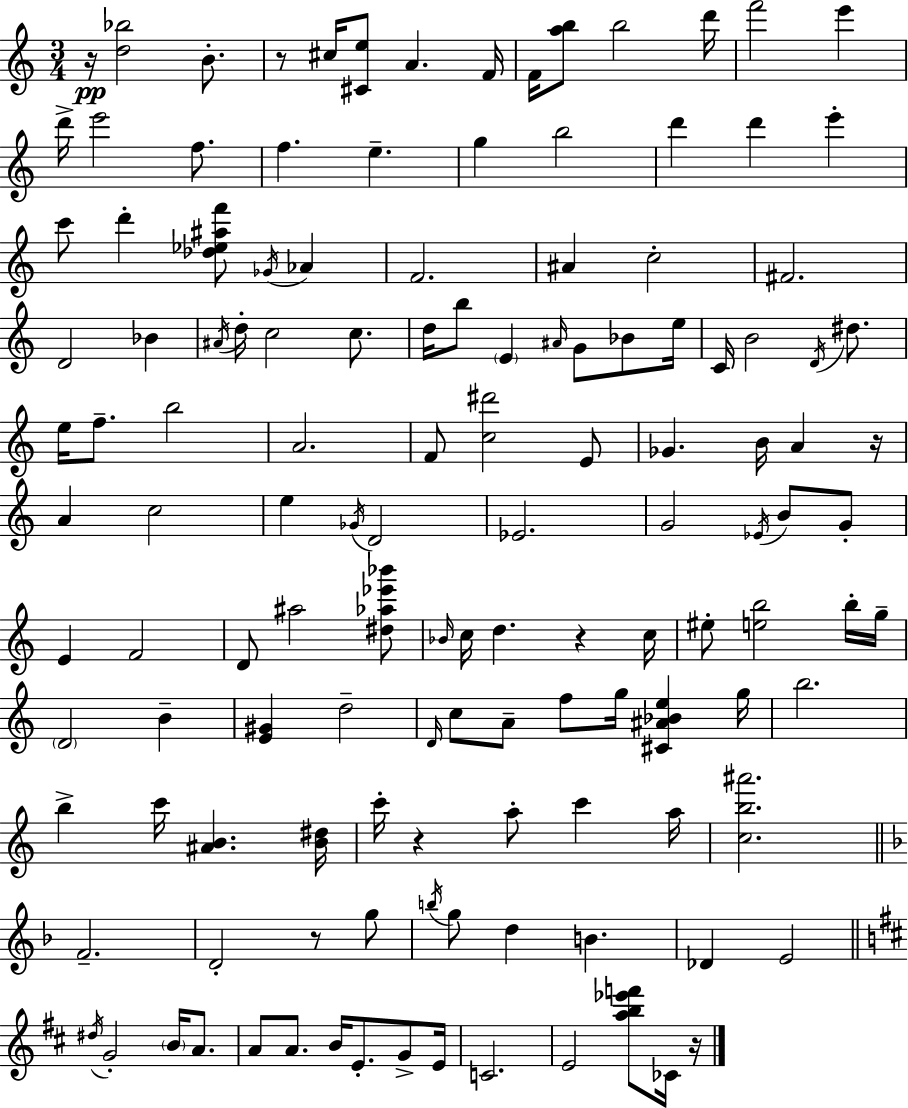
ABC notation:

X:1
T:
M:3/4
L:1/8
K:C
!pp!z/2 [d_b]4 .=B3/2 | z ^c/2 [^Ce] A3 F/2 | F/2 [ab] b4 d'/2 | f'4 e'2 |
!accent!d'/2 e'4 f3/2 | f3 !tenuto!e3 | g2 b4 | d'2 d'2 .e'2 |
c' .d'2 [_d_e^af'] {/_G/2} _A2 | F6 | ^A2 .c4 | ^F6 |
D4 _B2 | {/^A/2} .d/2 c4 c3/2 | d/2 b E2 {^A/2} G _B e/2 | C/2 B4 {/D/2} ^d3/2 |
e/2 !tenuto!f3/2 b4 | A6 | F [c^d']4 E | _G3 B/2 A2 z/2 |
A2 c4 | e2 {/_G/2} D4 | _E6 | G4 {/_E/2} B .G |
E2 F4 | D ^a4 [^d_a_e'_b'] | {_B/2} c/2 d3 z2 c/2 | .^e [=eb]4 .b/2 !tenuto!g/2 |
D4 !tenuto!B2 | [E^G]2 !tenuto!d4 | {D/2} c !tenuto!A f g/2 [^C^A_Be]2 g/2 | b6 |
!accent!b2 c'/2 [^AB]3 [B^d]/2 | .c'/2 z2 .a c'2 a/2 | [cb^a']6 ||
K:F
!tenuto!F6 | .D4 z g | {/=b/2} g d2 =B3 | _D2 E4 ||
K:D
{/^d/2} .G4 B/2 A3/2 | A A3/2 B/2 .E3/2 !accent!G E/2 | =C6 | E4 [ab_e'=f'] _C/2 z/2 |]